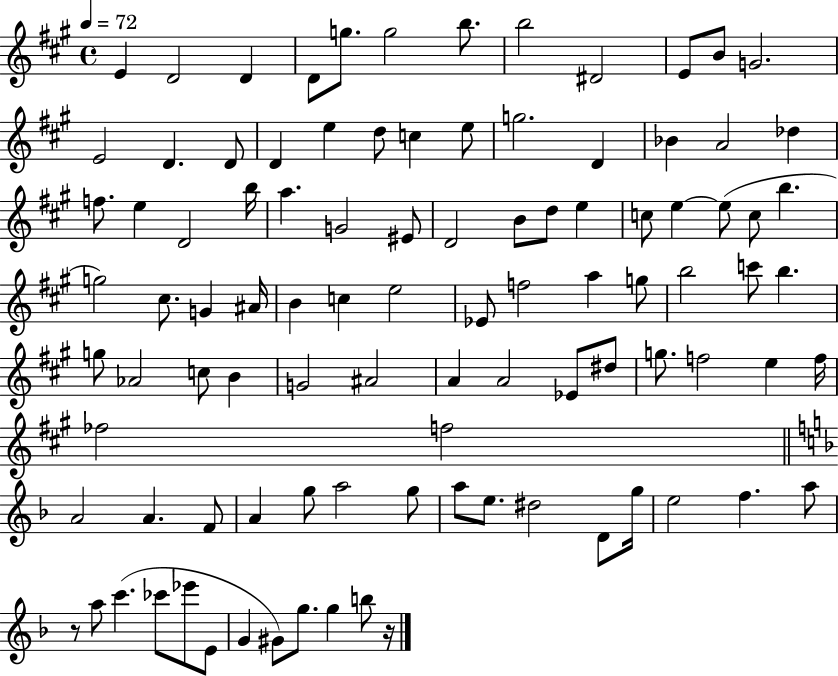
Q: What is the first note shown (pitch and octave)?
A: E4